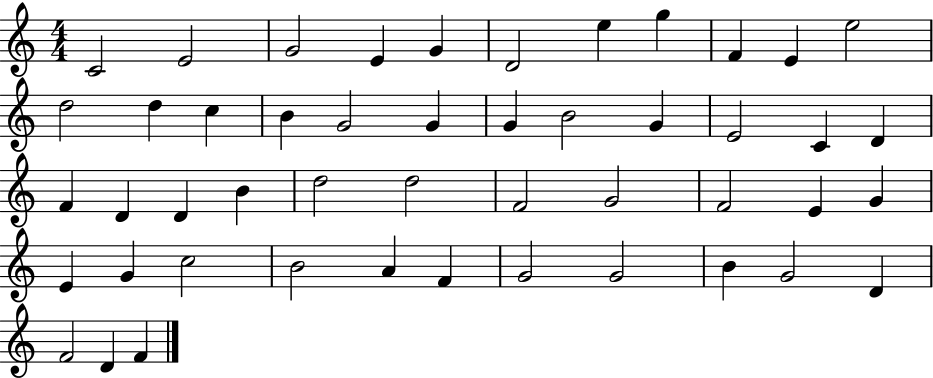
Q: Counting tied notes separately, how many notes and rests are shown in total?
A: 48